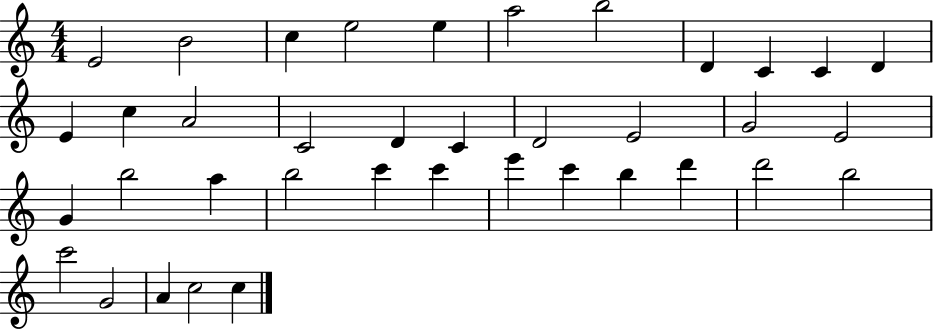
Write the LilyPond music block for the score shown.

{
  \clef treble
  \numericTimeSignature
  \time 4/4
  \key c \major
  e'2 b'2 | c''4 e''2 e''4 | a''2 b''2 | d'4 c'4 c'4 d'4 | \break e'4 c''4 a'2 | c'2 d'4 c'4 | d'2 e'2 | g'2 e'2 | \break g'4 b''2 a''4 | b''2 c'''4 c'''4 | e'''4 c'''4 b''4 d'''4 | d'''2 b''2 | \break c'''2 g'2 | a'4 c''2 c''4 | \bar "|."
}